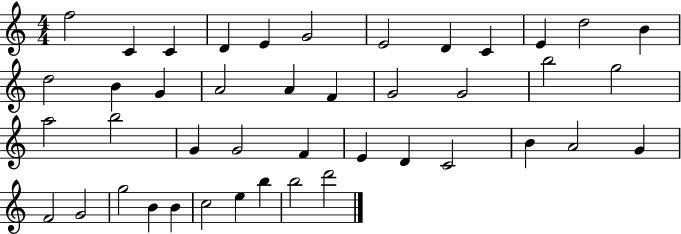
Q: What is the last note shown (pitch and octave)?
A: D6